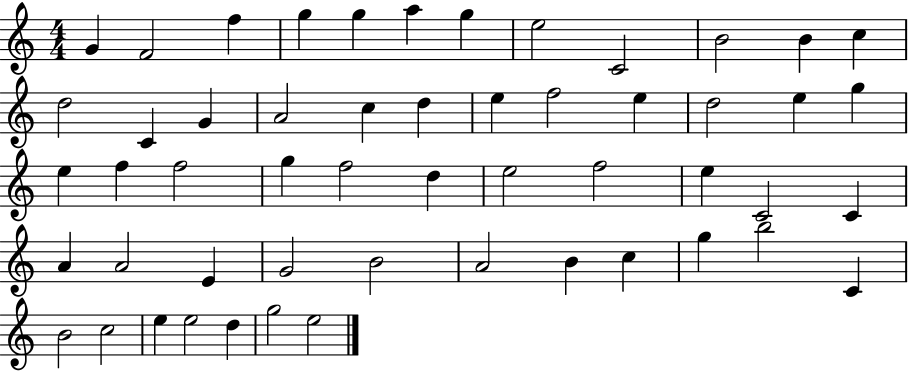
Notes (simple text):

G4/q F4/h F5/q G5/q G5/q A5/q G5/q E5/h C4/h B4/h B4/q C5/q D5/h C4/q G4/q A4/h C5/q D5/q E5/q F5/h E5/q D5/h E5/q G5/q E5/q F5/q F5/h G5/q F5/h D5/q E5/h F5/h E5/q C4/h C4/q A4/q A4/h E4/q G4/h B4/h A4/h B4/q C5/q G5/q B5/h C4/q B4/h C5/h E5/q E5/h D5/q G5/h E5/h